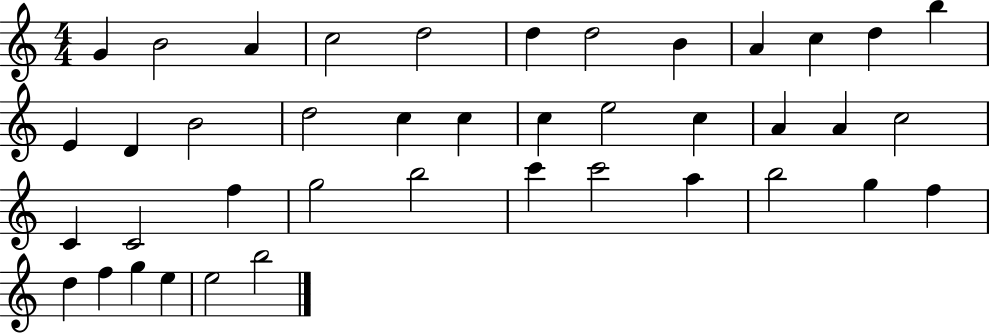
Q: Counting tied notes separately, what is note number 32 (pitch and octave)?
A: A5